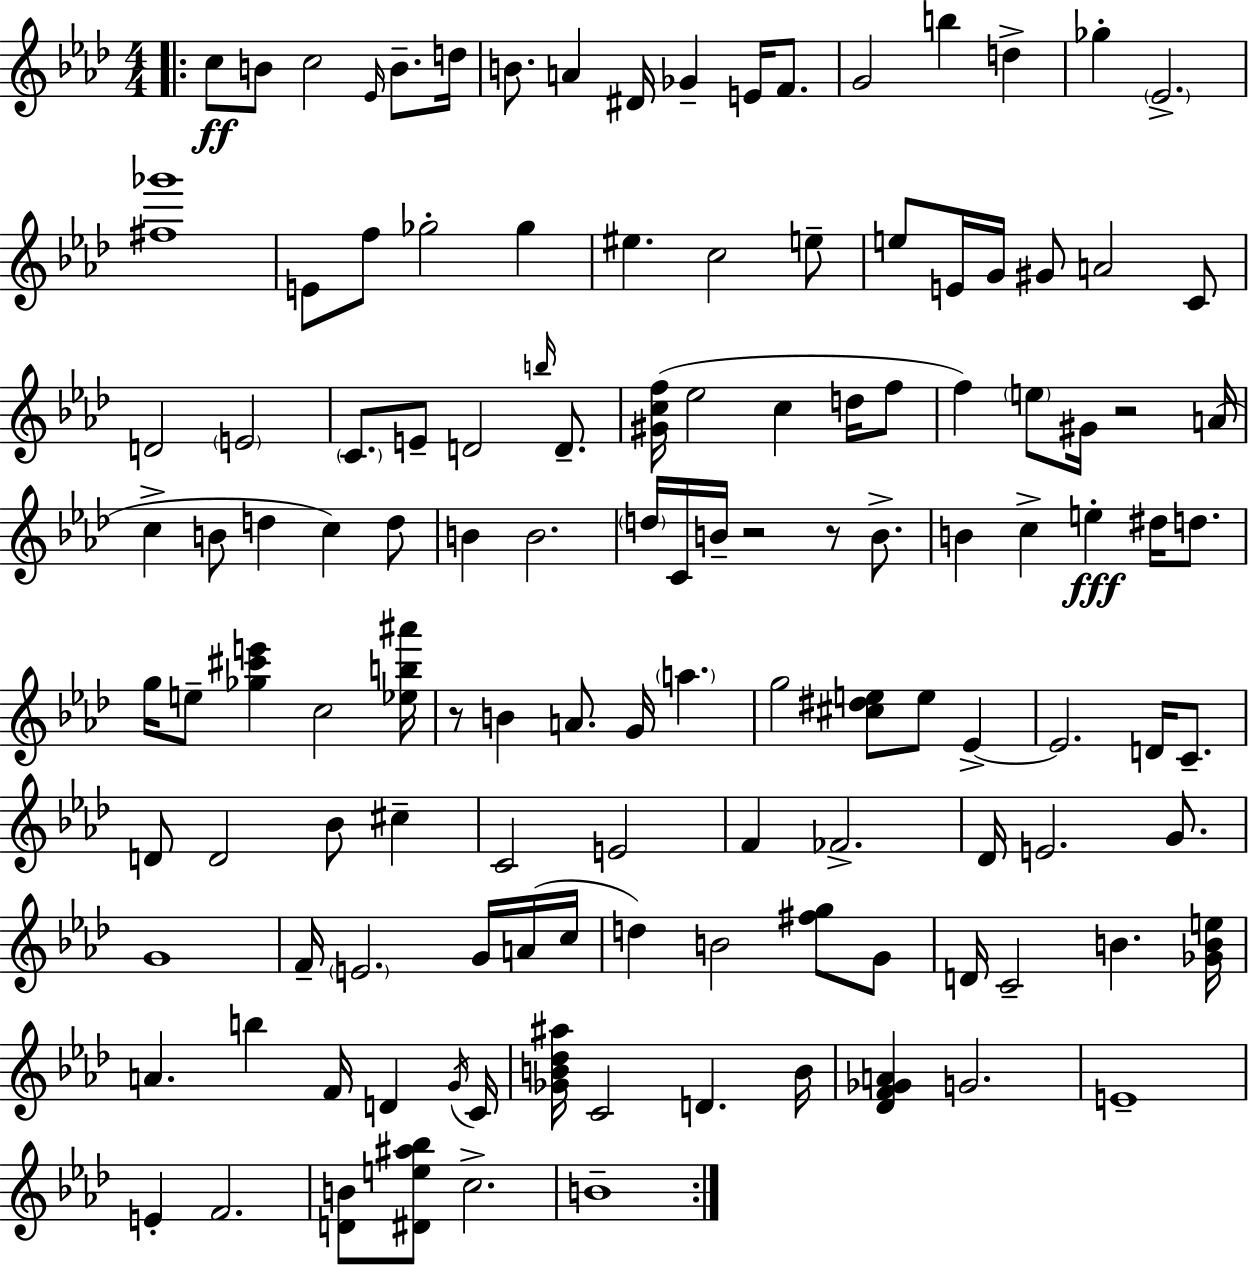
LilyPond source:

{
  \clef treble
  \numericTimeSignature
  \time 4/4
  \key f \minor
  \repeat volta 2 { \bar ".|:" c''8\ff b'8 c''2 \grace { ees'16 } b'8.-- d''16 | b'8. a'4 dis'16 ges'4-- e'16 f'8. | g'2 b''4 d''4-> | ges''4-. \parenthesize ees'2.-> | \break <fis'' ges'''>1 | e'8 f''8 ges''2-. ges''4 | eis''4. c''2 e''8-- | e''8 e'16 g'16 gis'8 a'2 c'8 | \break d'2 \parenthesize e'2 | \parenthesize c'8. e'8-- d'2 \grace { b''16 } d'8.-- | <gis' c'' f''>16( ees''2 c''4 d''16 f''8 | f''4) \parenthesize e''8 gis'16 r2 a'16( | \break c''4-> b'8 d''4 c''4) d''8 | b'4 b'2. | \parenthesize d''16 c'16 b'16-- r2 r8 b'8.-> | b'4 c''4-> e''4-.\fff dis''16 d''8. | \break g''16 e''8-- <ges'' cis''' e'''>4 c''2 <ees'' b'' ais'''>16 | r8 b'4 a'8. g'16 \parenthesize a''4. | g''2 <cis'' dis'' e''>8 e''8 ees'4->~ | ees'2. d'16 c'8.-- | \break d'8 d'2 bes'8 cis''4-- | c'2 e'2 | f'4 fes'2.-> | des'16 e'2. g'8. | \break g'1 | f'16-- \parenthesize e'2. g'16 a'16( c''16 | d''4) b'2 <fis'' g''>8 g'8 | d'16 c'2-- b'4. <ges' b' e''>16 | \break a'4. b''4 f'16 d'4 \acciaccatura { g'16 } c'16 | <ges' b' des'' ais''>16 c'2 d'4. b'16 | <des' f' ges' a'>4 g'2. | e'1-- | \break e'4-. f'2. | <d' b'>8 <dis' e'' ais'' bes''>8 c''2.-> | b'1-- | }
}